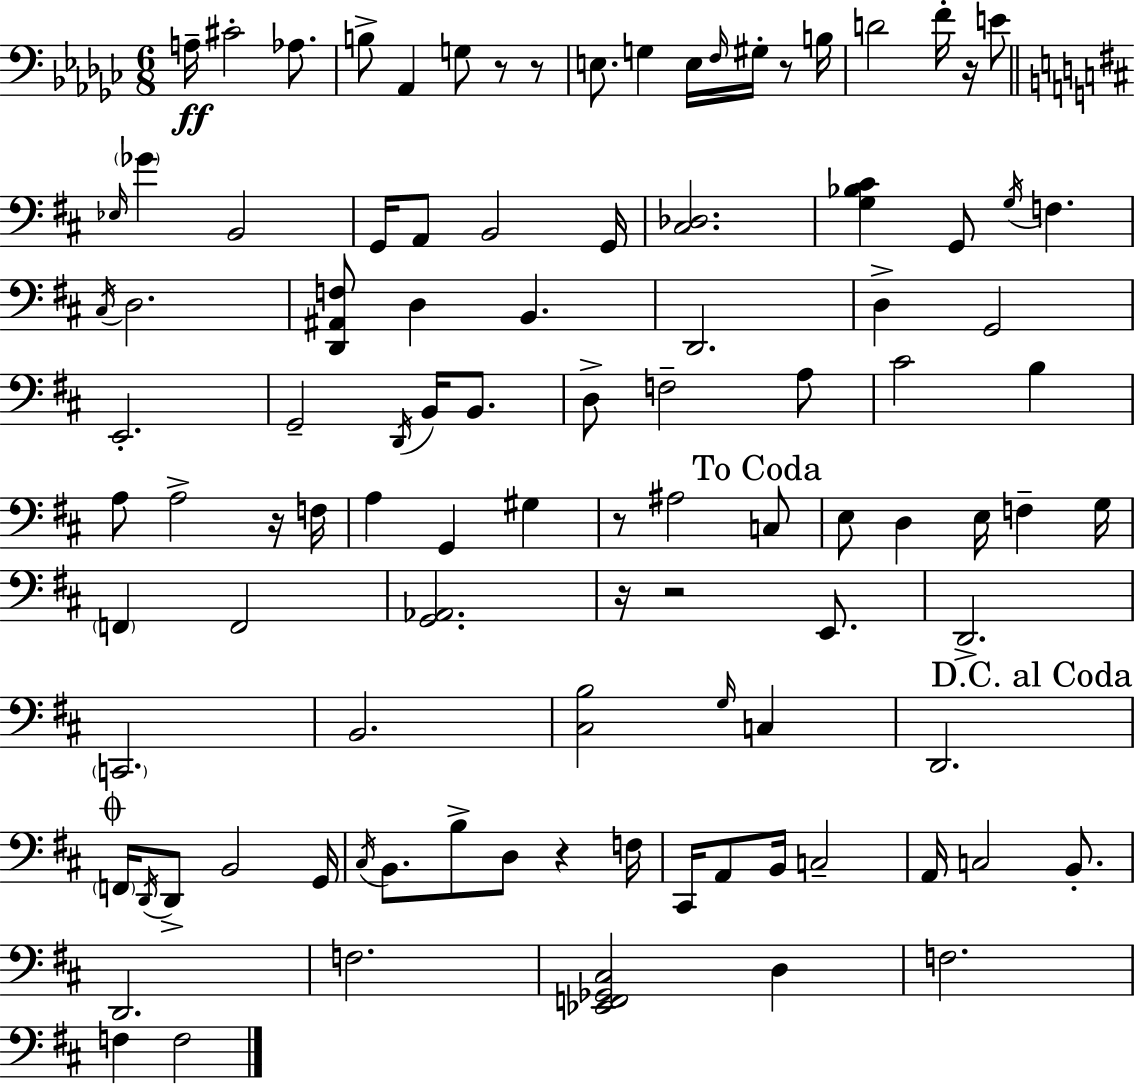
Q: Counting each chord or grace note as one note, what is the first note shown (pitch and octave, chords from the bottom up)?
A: A3